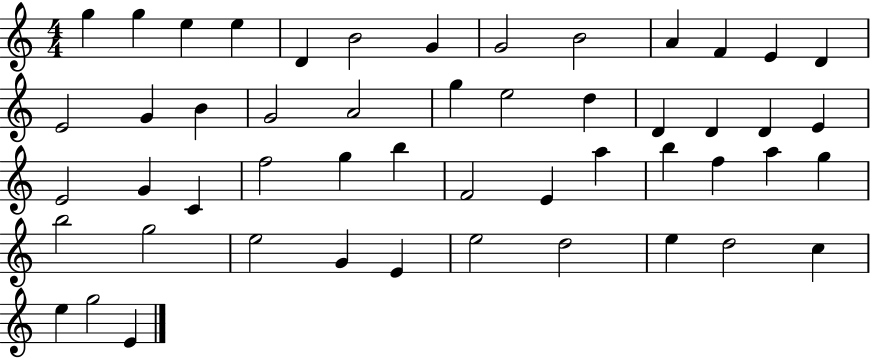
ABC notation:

X:1
T:
M:4/4
L:1/8
K:C
g2 g2 e2 e2 | D2 B4 G2 | G4 B4 | A2 F2 E2 D2 |
E4 G2 B2 | G4 A4 | g2 e4 d2 | D2 D2 D2 E2 |
E4 G2 C2 | f4 g2 b2 | F4 E2 a2 | b2 f2 a2 g2 |
b4 g4 | e4 G2 E2 | e4 d4 | e2 d4 c2 |
e2 g4 E2 |]